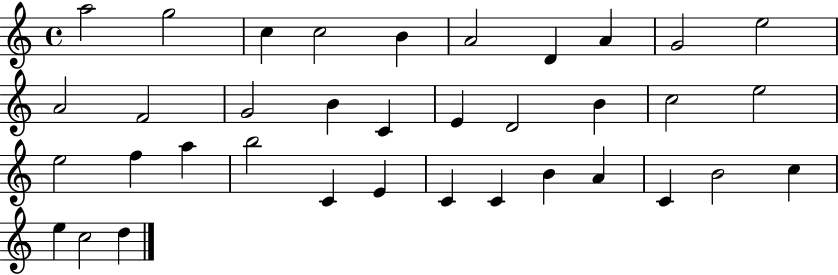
X:1
T:
M:C
L:1/8
K:C
a4 g4 | c2 c4 B2 | A4 D2 A2 | G4 e4 |
A4 F4 | G4 B2 C2 | E2 D4 B2 | c4 e4 |
e4 f2 a2 | b4 C2 E2 | C2 C2 B2 A2 | C2 B4 c2 |
e2 c4 d2 |]